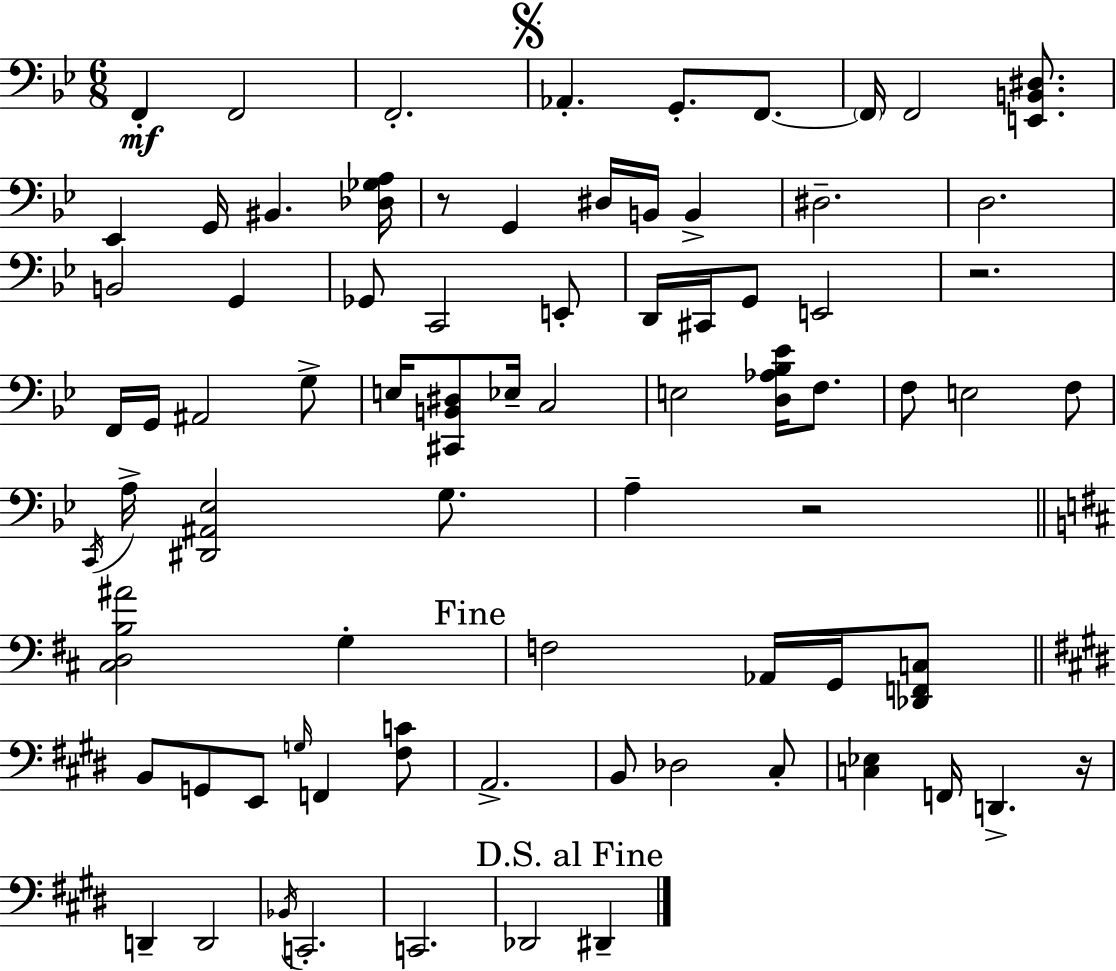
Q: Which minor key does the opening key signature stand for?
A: G minor